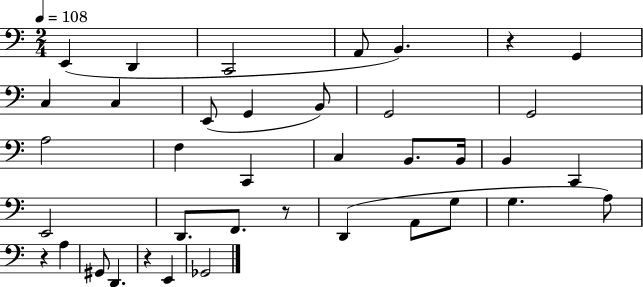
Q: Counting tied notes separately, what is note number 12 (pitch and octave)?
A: G2